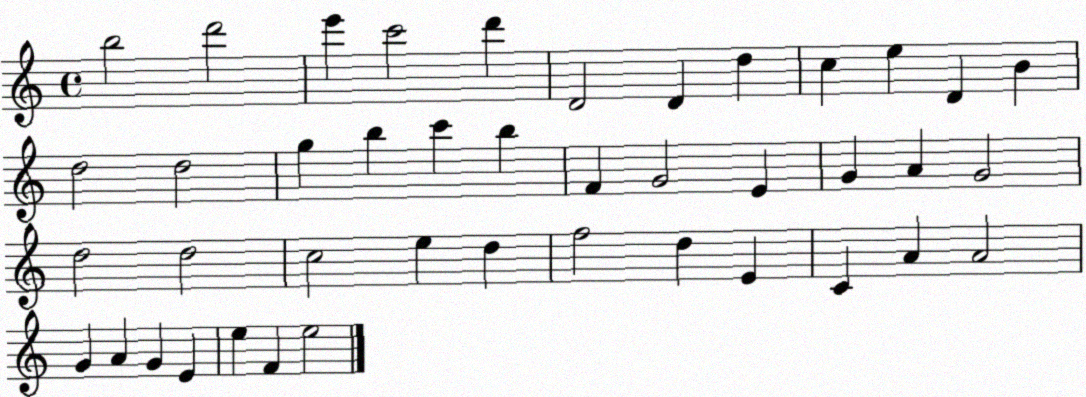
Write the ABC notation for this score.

X:1
T:
M:C
L:1/8
K:C
b4 d'4 | e'2 c'4 d'2 | D4 D2 d2 | c2 e2 D2 B2 |
d4 d4 | g2 b2 c'2 b2 | F2 G4 E2 | G2 A2 G4 |
d4 d4 | c4 e2 d2 | f4 d2 E2 | C2 A2 A4 |
G2 A2 G2 E2 | e2 F2 e4 |]